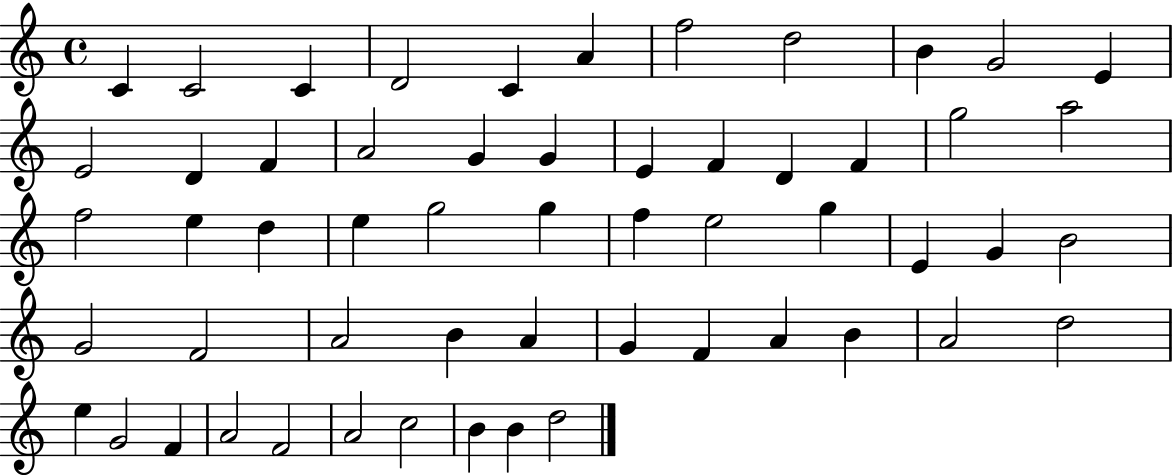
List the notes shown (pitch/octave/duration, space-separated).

C4/q C4/h C4/q D4/h C4/q A4/q F5/h D5/h B4/q G4/h E4/q E4/h D4/q F4/q A4/h G4/q G4/q E4/q F4/q D4/q F4/q G5/h A5/h F5/h E5/q D5/q E5/q G5/h G5/q F5/q E5/h G5/q E4/q G4/q B4/h G4/h F4/h A4/h B4/q A4/q G4/q F4/q A4/q B4/q A4/h D5/h E5/q G4/h F4/q A4/h F4/h A4/h C5/h B4/q B4/q D5/h